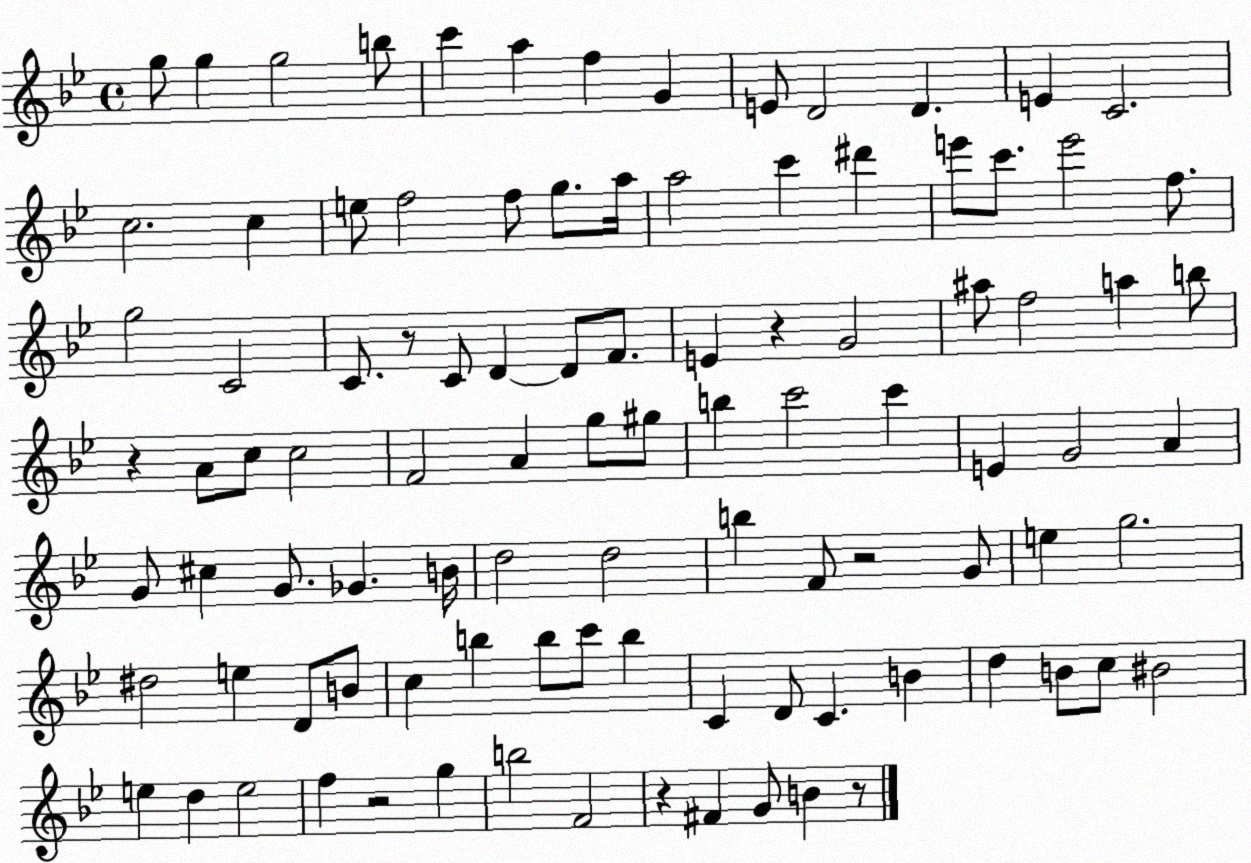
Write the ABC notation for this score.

X:1
T:
M:C
L:1/8
K:Bb
g g2 g4 =b | c'2 a2 f2 G2 | =E D4 D3 | =E2 C6 |
c6 c2 | =e f4 f g3/2 a/2 | a4 c'2 ^d'2 | =e' c'3/2 =e'4 f3/2 |
g4 C4 | C3/2 z C D2- D F3/2 | =E2 z2 G4 | ^a f4 =a2 =b |
z2 A c c4 | F4 A2 g ^g | =b2 c'4 c'2 | =E2 G4 A2 |
G ^c2 G3/2 _G3 =B/2 | d4 d4 | =b2 F z4 G | =e2 g6 |
^d4 =e2 =D =B | c2 =b2 =b c' =b2 | C2 D C3 =B2 | d2 =B c ^B4 |
=e2 d2 =e4 | f2 z4 g2 | =b4 F4 | z2 ^F2 G =B2 z |]